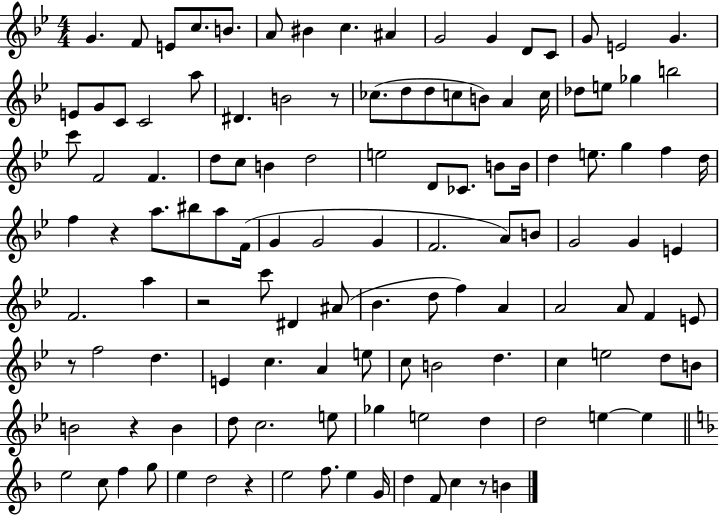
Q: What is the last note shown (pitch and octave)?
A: B4